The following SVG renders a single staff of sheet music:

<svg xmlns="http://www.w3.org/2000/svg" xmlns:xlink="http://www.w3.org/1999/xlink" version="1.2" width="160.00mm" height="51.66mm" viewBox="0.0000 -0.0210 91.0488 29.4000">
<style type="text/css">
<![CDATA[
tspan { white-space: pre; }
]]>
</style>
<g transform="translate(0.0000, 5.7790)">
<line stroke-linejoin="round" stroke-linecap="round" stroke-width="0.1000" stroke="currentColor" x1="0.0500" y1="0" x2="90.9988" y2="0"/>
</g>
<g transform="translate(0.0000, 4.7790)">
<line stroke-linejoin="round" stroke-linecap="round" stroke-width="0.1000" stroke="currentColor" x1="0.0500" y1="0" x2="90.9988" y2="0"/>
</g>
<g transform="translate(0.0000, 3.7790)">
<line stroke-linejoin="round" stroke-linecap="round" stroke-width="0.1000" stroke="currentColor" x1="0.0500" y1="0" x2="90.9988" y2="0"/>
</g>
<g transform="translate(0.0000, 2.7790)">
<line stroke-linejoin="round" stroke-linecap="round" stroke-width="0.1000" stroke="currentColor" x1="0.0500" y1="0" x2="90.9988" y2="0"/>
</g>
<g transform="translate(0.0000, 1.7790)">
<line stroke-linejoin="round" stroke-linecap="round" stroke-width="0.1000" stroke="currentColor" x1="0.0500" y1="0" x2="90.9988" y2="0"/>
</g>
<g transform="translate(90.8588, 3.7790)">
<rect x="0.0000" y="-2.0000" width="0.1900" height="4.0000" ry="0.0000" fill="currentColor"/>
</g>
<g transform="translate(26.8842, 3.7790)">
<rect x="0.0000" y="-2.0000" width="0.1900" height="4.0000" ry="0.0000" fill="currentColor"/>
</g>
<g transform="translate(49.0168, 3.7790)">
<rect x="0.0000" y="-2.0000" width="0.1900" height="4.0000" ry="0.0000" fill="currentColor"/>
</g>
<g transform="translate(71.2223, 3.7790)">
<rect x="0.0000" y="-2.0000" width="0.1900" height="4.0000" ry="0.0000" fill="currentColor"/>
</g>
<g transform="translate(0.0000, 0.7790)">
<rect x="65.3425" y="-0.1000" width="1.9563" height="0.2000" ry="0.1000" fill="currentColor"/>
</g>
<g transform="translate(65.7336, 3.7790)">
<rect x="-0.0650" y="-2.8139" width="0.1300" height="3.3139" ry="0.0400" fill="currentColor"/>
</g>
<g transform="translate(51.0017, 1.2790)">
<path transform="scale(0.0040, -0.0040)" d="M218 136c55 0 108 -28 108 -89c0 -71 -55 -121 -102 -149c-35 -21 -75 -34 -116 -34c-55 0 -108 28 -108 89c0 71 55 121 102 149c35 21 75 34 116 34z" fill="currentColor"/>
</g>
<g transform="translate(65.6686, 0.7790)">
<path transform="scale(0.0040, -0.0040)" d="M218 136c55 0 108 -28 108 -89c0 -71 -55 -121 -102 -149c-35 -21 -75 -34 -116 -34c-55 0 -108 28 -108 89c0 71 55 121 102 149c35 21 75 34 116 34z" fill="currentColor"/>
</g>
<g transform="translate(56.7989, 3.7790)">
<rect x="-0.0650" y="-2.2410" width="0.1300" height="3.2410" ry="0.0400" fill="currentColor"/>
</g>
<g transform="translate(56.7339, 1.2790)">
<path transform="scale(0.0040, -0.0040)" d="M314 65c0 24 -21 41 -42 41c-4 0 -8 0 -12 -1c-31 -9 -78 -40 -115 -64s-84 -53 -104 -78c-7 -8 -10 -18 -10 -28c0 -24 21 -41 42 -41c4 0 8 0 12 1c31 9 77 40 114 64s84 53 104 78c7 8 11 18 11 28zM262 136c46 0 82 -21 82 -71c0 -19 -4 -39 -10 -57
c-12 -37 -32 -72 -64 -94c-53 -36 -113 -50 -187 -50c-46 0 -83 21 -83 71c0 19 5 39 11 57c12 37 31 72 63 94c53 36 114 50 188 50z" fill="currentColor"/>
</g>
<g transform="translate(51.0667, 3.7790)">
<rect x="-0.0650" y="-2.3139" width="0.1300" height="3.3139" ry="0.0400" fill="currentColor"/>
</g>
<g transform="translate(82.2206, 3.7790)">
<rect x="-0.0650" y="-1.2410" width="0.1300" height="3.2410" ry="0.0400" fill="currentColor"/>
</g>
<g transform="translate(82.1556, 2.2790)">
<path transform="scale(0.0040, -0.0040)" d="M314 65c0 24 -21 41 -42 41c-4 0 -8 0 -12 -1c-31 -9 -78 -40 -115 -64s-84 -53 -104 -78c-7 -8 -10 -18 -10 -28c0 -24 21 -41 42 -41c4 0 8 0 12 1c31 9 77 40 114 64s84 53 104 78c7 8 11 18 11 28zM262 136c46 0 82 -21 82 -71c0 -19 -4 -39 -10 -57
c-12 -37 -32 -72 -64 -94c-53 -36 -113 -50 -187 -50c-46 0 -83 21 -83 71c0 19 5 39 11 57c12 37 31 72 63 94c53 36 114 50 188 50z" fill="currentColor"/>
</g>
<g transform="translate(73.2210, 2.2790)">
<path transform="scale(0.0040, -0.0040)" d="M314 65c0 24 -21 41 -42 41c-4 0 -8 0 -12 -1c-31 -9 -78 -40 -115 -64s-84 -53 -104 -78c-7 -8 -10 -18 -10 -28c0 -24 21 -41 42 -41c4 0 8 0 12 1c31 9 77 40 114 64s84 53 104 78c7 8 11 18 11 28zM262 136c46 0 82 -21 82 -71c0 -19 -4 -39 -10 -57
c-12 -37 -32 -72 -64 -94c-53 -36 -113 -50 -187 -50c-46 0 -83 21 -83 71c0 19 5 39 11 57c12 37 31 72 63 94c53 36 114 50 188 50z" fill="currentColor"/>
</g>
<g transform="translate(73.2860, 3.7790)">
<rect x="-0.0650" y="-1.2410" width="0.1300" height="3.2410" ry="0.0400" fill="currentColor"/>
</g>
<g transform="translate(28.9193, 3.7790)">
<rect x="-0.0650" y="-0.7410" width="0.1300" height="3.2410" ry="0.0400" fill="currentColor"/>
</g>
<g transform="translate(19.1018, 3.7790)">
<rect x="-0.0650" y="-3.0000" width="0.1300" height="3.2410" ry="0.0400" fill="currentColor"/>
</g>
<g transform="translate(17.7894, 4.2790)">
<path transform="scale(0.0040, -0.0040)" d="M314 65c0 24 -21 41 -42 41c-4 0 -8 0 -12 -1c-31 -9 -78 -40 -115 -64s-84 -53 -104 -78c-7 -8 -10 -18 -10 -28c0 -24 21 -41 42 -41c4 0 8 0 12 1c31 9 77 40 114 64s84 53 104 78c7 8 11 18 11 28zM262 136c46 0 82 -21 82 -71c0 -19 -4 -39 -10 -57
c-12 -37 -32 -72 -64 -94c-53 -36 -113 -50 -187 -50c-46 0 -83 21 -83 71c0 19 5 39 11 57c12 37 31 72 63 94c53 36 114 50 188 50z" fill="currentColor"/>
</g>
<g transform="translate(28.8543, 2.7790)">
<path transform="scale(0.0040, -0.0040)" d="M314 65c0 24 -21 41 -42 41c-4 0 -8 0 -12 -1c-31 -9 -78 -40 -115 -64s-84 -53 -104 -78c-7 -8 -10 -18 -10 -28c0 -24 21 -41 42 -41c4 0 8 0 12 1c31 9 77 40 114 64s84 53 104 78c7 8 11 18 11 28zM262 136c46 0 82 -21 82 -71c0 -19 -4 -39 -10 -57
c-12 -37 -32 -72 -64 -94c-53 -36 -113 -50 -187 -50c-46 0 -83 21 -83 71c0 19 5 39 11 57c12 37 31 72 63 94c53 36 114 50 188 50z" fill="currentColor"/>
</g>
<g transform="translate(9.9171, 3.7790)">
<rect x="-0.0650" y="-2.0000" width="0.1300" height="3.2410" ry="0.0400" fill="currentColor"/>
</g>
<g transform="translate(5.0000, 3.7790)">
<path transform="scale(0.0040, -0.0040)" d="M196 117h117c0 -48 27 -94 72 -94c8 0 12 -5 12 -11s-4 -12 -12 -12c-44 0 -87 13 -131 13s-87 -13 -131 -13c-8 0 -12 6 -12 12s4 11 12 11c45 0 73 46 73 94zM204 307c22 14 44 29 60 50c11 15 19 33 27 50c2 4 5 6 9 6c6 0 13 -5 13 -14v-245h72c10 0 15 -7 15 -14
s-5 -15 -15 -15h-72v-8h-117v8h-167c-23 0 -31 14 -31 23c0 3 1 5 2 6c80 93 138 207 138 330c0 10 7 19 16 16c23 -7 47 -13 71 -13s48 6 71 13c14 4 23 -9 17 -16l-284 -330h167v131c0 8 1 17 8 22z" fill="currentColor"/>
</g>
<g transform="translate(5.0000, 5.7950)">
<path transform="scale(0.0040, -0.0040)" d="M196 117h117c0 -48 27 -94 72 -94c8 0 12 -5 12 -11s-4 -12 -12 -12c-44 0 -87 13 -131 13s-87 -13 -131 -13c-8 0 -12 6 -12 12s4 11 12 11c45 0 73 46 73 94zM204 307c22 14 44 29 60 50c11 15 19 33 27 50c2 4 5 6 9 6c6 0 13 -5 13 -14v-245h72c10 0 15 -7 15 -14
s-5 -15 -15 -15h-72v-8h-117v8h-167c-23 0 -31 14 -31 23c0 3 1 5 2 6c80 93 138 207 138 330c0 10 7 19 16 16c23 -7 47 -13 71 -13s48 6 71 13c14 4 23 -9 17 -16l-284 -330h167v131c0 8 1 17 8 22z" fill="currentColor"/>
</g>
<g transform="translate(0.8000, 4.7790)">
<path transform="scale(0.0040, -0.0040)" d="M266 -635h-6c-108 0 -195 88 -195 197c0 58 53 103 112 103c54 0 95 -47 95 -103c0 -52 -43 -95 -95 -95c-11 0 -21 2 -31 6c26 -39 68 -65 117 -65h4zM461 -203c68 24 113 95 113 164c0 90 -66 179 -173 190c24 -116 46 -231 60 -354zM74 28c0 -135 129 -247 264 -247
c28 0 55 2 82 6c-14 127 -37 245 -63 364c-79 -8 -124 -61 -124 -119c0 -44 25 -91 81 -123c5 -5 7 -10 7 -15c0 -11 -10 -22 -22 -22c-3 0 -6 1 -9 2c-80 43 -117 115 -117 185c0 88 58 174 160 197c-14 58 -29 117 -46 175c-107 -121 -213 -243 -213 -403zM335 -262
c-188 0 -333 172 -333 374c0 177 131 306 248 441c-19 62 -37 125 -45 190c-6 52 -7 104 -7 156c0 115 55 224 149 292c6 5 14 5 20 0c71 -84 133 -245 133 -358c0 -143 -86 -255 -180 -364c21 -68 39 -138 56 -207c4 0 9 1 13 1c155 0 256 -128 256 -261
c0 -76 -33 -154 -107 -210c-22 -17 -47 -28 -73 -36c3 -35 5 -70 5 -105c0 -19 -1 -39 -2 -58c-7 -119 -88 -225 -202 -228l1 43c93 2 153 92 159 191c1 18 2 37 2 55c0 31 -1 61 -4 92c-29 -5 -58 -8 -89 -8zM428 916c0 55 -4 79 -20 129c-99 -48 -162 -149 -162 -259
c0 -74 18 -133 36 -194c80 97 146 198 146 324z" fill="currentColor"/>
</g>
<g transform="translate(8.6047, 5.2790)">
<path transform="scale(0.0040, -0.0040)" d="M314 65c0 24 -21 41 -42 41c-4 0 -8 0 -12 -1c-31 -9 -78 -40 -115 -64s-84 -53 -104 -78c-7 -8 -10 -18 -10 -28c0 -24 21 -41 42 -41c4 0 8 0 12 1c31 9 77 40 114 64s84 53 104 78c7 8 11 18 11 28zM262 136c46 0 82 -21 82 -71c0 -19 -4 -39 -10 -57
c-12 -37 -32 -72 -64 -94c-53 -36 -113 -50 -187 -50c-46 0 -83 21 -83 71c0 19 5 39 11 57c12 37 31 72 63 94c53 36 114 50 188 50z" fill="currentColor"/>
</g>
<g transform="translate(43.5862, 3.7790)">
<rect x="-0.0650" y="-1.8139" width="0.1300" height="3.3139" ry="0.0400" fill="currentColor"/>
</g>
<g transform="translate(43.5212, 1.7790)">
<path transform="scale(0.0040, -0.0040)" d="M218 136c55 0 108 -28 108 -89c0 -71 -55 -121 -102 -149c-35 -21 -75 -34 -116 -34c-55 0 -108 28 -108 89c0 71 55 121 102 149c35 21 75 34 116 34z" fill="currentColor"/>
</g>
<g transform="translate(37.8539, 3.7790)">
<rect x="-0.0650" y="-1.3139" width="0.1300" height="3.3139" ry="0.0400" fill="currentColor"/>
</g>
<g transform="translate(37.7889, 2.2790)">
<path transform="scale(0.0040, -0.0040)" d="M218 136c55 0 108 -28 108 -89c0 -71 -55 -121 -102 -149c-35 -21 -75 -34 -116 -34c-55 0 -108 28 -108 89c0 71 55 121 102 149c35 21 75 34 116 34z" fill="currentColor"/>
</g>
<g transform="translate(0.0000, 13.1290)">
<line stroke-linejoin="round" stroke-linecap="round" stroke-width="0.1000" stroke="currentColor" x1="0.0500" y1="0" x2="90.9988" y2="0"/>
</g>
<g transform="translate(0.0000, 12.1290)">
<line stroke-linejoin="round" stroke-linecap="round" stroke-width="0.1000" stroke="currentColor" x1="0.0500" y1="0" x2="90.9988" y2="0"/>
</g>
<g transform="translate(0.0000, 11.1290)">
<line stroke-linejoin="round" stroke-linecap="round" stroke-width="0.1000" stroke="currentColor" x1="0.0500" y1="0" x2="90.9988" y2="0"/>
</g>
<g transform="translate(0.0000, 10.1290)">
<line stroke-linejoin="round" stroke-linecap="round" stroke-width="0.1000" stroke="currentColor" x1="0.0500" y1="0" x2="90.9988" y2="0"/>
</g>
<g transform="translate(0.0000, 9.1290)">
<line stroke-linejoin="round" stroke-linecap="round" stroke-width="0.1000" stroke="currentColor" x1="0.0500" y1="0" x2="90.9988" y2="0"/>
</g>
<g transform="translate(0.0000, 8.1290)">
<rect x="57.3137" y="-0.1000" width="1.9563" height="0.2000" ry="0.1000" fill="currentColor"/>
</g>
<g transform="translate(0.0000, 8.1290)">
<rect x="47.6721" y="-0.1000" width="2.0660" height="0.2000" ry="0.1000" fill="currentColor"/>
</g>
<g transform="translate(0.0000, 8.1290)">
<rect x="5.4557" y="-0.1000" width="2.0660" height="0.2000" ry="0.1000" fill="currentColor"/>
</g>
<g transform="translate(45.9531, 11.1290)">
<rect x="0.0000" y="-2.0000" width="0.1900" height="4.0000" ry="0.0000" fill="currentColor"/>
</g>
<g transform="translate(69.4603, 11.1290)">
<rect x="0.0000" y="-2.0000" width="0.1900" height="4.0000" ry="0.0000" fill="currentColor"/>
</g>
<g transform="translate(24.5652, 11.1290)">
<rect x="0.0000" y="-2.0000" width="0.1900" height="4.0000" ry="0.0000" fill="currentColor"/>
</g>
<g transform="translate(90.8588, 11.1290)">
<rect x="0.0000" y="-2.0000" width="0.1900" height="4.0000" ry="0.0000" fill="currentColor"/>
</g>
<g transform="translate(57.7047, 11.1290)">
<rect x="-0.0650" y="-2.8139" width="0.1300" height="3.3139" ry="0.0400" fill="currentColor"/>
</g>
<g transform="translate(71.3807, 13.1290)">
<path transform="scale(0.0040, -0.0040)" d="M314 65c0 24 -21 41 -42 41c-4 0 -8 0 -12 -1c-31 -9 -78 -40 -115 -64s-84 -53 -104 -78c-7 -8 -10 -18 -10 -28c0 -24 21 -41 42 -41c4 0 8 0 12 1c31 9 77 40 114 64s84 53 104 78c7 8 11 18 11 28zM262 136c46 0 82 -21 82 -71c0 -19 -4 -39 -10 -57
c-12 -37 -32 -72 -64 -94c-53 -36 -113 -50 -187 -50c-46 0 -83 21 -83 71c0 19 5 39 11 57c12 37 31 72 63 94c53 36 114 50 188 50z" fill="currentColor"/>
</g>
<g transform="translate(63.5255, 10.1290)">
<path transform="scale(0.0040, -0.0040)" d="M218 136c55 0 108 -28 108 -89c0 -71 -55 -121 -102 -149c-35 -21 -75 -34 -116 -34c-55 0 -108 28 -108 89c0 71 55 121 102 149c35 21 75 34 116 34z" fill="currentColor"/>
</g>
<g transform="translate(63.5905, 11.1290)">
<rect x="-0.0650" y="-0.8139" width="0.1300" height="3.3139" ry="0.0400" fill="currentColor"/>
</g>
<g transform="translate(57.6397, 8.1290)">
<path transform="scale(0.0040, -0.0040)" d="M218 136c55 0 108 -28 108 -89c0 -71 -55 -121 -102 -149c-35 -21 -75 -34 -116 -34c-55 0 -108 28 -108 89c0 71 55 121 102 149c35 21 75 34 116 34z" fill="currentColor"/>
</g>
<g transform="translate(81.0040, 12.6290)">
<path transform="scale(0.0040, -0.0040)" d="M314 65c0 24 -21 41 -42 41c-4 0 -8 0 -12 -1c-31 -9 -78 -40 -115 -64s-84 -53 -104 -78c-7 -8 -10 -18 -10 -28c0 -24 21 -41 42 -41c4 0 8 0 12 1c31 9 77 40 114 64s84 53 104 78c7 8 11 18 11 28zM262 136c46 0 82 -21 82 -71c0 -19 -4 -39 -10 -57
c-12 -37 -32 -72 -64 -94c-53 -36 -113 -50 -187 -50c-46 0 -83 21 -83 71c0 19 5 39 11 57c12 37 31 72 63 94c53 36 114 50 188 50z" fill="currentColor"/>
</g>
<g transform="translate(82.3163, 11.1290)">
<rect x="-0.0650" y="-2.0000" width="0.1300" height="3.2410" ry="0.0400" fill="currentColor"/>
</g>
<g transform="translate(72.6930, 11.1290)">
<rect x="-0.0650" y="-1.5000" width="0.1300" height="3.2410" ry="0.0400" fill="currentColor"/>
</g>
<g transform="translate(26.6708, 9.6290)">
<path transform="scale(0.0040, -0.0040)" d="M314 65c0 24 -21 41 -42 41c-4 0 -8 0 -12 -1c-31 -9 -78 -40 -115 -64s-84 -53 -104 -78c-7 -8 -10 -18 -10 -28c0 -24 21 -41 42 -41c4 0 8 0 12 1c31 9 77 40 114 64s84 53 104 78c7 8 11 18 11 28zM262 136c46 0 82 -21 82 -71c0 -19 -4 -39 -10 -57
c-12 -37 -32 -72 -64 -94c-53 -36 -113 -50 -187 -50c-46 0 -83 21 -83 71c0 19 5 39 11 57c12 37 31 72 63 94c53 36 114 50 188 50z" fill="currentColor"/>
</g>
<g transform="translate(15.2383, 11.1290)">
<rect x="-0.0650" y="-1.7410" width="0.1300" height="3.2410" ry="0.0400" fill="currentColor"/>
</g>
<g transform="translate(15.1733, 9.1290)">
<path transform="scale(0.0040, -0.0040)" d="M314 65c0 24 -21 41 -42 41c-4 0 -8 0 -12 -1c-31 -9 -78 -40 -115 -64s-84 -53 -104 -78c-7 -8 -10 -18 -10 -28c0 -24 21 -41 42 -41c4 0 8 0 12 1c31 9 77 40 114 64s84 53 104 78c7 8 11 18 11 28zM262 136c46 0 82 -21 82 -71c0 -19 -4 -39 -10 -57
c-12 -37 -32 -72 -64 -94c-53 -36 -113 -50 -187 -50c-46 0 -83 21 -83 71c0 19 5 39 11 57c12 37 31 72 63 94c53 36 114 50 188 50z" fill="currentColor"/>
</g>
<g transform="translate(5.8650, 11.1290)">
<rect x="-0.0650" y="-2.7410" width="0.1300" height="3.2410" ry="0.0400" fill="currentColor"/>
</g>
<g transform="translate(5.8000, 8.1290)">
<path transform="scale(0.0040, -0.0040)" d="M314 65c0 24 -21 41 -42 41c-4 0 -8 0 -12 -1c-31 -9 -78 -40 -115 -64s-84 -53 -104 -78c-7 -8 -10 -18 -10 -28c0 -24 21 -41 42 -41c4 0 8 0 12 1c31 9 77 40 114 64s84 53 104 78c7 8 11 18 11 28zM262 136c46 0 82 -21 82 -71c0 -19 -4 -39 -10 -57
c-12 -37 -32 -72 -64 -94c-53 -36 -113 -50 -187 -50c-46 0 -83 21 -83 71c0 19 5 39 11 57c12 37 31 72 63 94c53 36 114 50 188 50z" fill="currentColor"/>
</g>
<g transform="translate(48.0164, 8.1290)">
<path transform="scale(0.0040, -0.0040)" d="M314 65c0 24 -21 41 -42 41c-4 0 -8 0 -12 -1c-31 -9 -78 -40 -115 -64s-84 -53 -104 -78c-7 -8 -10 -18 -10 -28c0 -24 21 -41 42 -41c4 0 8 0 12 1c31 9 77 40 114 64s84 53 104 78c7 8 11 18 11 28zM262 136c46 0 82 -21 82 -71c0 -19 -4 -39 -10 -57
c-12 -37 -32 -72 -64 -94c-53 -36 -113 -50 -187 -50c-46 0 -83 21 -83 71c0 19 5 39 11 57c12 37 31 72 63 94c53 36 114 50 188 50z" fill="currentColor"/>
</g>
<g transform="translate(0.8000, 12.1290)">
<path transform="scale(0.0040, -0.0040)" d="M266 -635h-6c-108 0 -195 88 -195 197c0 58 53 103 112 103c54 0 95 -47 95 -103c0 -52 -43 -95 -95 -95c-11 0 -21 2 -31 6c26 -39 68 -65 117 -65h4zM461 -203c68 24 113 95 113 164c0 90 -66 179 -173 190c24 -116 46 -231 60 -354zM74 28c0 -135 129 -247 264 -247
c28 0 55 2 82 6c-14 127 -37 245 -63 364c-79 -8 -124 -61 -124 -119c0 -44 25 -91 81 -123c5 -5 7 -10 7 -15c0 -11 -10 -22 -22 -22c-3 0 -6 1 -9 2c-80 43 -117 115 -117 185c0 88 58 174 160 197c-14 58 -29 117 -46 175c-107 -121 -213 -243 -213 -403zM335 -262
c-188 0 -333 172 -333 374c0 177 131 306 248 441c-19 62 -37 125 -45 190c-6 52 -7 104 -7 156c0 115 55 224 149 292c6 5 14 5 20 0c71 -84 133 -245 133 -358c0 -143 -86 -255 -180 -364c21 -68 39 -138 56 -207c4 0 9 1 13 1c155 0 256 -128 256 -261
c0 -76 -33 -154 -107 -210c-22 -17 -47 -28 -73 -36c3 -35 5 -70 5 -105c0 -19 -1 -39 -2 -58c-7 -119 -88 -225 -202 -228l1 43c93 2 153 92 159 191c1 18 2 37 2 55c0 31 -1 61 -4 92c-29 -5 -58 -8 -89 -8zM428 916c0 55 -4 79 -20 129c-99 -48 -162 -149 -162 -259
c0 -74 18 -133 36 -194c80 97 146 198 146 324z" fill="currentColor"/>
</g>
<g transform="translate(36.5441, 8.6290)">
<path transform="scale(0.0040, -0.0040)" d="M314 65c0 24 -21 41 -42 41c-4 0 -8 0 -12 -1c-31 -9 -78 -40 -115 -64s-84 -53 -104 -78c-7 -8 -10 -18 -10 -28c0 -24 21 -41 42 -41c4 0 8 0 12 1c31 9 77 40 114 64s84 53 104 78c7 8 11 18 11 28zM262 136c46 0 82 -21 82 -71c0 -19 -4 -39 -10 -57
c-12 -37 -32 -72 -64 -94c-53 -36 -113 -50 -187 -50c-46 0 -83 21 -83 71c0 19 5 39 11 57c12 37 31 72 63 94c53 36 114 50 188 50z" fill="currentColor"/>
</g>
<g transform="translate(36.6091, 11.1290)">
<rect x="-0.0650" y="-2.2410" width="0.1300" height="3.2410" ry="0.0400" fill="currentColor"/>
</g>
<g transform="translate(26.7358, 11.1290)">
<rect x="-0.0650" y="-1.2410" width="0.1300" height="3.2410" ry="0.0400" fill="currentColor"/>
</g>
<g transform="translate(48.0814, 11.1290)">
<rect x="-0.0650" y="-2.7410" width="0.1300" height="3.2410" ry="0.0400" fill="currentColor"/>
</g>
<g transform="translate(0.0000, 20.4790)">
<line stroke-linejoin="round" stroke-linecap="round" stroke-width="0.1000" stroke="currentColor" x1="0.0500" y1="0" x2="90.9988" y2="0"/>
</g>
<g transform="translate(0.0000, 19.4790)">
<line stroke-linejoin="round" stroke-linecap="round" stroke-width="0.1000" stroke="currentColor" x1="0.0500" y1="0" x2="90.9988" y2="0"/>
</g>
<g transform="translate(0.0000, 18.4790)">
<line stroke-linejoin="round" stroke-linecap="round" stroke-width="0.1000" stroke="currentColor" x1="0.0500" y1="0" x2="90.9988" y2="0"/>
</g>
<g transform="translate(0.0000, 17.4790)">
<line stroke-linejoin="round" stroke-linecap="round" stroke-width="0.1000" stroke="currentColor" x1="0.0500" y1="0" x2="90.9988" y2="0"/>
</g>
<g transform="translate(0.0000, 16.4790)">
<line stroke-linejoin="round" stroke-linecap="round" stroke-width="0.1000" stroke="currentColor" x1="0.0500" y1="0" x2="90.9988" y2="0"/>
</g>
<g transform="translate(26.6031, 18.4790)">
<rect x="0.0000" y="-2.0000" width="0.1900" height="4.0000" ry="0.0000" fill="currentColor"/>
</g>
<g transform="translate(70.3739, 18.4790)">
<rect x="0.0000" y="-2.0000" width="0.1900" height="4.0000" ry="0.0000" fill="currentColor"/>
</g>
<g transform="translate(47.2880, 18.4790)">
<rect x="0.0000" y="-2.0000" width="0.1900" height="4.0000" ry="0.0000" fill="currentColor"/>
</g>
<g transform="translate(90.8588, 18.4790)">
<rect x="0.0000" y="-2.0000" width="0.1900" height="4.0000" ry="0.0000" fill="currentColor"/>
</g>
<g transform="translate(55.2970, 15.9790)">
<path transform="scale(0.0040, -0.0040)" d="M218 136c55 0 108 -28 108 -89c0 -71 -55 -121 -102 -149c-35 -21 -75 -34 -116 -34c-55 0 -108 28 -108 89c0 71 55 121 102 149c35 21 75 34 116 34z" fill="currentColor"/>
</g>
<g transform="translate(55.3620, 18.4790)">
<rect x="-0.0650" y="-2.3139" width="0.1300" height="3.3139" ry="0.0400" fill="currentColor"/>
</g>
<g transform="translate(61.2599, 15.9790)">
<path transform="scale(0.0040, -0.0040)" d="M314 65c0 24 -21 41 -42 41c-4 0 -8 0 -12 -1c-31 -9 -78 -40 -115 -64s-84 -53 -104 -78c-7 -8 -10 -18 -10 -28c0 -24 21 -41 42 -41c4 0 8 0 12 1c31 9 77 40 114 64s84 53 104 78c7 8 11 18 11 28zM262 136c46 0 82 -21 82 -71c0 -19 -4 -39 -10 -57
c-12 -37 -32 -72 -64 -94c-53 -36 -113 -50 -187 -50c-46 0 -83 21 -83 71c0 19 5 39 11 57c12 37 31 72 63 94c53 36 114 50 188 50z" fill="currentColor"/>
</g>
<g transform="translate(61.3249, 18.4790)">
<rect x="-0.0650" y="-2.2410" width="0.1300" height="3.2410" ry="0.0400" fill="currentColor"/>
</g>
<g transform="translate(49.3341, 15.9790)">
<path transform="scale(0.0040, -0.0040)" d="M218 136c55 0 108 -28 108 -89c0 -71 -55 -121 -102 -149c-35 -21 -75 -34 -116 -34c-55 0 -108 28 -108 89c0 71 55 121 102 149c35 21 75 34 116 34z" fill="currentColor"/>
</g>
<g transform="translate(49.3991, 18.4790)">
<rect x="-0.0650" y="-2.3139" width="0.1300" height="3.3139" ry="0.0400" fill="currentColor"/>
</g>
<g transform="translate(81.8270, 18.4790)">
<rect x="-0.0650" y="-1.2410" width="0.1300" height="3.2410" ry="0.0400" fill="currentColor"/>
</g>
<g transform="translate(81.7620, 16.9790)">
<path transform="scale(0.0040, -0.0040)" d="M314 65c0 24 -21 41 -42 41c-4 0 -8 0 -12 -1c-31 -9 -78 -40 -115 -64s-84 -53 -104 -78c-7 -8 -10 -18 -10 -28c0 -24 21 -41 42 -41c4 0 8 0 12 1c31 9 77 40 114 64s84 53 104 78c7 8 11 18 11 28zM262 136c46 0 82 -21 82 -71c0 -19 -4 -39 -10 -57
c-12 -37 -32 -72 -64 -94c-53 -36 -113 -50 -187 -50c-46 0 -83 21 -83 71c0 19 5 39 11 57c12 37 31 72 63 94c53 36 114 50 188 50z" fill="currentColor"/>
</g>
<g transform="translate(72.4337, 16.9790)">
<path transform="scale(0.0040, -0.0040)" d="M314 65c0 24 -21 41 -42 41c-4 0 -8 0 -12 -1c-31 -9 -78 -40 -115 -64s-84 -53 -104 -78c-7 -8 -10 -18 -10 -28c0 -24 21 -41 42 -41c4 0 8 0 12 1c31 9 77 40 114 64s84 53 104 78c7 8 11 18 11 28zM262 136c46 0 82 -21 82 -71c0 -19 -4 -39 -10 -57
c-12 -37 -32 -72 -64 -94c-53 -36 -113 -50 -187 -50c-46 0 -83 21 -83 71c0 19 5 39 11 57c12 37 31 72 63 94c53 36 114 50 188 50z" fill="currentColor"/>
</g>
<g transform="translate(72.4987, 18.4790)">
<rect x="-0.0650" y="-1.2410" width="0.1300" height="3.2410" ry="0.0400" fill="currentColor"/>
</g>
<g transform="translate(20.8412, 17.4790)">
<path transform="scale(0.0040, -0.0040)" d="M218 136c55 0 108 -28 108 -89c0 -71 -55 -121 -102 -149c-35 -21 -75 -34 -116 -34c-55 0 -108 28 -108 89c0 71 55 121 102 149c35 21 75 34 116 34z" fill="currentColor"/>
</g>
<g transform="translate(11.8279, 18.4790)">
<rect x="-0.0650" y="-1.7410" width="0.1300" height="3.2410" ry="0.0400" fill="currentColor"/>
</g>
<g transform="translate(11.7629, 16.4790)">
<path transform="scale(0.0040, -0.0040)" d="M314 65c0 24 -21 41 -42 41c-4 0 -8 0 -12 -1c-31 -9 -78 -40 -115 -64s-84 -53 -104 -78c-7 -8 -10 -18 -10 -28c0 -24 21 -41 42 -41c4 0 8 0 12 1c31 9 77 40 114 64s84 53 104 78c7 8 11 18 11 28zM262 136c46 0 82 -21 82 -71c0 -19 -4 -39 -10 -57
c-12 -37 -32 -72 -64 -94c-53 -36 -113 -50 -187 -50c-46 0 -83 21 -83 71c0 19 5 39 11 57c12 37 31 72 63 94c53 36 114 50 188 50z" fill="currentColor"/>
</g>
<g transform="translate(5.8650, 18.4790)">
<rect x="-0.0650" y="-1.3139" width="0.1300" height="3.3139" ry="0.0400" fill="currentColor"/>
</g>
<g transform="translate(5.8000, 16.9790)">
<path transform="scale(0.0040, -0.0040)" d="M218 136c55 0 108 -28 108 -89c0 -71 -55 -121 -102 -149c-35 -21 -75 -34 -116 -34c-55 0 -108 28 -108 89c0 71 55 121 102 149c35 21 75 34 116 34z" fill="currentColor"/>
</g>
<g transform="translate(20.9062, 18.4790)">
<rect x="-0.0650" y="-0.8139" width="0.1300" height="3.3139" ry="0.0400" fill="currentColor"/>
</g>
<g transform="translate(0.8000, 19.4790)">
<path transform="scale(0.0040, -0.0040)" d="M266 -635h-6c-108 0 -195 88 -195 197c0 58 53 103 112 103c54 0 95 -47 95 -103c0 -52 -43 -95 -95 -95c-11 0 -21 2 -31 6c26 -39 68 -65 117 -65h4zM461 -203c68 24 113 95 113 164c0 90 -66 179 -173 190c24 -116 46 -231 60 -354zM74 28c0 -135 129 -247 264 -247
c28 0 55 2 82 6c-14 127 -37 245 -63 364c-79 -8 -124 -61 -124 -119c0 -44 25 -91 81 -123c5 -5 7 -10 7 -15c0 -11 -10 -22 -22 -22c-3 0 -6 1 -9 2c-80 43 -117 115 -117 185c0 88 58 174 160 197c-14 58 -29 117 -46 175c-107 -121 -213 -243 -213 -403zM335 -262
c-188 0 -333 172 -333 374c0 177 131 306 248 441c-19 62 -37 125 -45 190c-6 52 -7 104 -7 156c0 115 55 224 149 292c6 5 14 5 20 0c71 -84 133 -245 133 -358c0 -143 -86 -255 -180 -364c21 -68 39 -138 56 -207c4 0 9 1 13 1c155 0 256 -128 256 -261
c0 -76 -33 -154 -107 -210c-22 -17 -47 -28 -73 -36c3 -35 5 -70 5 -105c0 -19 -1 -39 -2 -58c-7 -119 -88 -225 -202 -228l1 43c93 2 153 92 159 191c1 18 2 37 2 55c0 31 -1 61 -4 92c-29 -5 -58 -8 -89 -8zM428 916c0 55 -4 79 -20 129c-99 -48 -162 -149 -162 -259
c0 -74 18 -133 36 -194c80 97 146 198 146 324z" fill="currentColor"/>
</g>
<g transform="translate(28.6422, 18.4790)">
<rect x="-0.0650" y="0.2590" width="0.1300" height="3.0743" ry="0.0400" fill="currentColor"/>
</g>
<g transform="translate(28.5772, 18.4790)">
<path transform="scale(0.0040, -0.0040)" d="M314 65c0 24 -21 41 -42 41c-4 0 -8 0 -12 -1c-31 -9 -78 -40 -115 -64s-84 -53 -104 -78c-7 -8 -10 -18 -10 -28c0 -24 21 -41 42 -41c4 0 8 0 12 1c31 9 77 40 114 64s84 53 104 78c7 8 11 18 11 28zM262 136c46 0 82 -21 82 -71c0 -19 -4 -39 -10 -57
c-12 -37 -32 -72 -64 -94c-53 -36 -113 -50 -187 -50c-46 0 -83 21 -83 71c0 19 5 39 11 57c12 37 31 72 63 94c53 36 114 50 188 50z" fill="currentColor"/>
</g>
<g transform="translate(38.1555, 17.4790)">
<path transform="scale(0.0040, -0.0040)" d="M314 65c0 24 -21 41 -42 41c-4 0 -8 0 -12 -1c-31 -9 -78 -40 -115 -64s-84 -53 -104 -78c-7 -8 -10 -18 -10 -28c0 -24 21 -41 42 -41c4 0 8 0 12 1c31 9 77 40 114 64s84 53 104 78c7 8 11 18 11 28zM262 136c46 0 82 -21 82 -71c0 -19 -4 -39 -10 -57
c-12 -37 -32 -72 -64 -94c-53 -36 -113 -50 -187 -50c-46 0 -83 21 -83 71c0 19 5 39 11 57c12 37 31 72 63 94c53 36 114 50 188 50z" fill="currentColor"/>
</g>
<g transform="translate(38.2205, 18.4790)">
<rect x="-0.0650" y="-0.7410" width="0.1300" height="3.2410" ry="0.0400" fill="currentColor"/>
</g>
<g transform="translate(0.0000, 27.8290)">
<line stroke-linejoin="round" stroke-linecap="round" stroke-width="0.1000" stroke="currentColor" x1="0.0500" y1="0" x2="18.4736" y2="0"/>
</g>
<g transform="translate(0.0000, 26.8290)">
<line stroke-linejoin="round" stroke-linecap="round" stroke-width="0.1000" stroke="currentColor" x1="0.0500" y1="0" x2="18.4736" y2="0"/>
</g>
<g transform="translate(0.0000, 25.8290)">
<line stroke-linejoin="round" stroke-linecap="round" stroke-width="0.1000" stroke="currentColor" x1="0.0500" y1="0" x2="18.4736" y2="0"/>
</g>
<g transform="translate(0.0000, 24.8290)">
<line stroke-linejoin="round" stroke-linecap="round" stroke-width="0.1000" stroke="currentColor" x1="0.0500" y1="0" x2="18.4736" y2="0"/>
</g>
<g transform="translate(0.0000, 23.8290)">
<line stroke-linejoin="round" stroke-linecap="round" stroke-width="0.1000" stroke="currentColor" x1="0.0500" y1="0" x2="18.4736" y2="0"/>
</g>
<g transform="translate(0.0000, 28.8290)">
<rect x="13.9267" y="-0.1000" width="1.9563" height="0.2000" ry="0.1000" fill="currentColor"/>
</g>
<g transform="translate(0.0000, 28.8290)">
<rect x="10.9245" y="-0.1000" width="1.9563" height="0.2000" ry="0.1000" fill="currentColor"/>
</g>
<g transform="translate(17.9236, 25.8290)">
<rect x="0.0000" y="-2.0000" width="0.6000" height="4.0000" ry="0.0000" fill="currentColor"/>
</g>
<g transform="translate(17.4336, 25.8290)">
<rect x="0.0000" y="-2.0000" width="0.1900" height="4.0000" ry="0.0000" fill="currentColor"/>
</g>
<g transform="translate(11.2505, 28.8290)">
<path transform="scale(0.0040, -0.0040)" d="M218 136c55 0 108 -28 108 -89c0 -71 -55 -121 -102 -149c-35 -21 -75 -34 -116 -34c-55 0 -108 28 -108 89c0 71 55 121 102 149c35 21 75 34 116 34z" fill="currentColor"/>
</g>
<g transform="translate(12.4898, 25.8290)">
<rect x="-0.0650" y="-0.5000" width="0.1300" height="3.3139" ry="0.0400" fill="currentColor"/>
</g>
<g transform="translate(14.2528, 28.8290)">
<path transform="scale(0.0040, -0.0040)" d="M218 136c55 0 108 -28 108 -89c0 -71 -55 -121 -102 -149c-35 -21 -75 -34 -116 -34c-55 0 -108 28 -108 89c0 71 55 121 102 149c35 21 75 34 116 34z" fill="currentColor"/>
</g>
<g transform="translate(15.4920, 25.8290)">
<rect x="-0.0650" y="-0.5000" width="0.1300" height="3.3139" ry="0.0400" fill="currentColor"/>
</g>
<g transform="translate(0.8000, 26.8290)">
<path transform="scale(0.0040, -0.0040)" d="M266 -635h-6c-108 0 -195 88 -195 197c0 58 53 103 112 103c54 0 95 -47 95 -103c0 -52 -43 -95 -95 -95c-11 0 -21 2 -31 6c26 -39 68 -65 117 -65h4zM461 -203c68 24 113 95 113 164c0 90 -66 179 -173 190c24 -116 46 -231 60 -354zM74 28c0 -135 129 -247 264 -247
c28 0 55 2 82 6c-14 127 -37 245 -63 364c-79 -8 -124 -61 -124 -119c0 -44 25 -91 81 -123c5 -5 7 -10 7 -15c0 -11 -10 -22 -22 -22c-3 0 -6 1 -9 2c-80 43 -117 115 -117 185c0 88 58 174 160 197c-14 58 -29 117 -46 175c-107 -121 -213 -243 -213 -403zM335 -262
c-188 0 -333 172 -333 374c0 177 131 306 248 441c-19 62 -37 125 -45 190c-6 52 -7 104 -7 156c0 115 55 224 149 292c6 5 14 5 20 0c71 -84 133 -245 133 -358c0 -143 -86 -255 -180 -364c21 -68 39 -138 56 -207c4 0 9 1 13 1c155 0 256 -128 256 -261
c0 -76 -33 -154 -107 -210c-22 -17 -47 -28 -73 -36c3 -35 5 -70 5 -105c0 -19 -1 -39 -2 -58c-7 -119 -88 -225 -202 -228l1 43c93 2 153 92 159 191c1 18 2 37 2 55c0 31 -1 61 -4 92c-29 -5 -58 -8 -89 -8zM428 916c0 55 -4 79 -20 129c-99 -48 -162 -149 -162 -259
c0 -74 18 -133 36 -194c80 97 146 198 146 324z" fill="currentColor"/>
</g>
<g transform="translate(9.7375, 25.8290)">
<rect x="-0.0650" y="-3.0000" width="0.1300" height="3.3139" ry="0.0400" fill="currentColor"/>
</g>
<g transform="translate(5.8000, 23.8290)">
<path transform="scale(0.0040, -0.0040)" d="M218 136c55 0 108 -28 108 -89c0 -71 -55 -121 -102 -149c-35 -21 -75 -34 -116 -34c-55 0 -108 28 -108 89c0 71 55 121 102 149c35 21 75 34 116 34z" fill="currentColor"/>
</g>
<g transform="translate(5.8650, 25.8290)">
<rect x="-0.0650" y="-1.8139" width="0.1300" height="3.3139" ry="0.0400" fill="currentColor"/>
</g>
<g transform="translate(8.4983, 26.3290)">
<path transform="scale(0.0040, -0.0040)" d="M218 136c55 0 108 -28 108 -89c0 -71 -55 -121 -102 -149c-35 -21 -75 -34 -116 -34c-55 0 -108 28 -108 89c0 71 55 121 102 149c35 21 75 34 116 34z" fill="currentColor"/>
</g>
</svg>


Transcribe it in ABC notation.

X:1
T:
M:4/4
L:1/8
K:C
F4 A4 | d4 e2 f2 | g2 g4 a2 | e4 e4 |
a4 f4 | e4 g4 | a4 a2 d2 | E4 F4 |
e2 f4 d2 | B4 d4 | g2 g2 g4 | e4 e4 |
f2 A2 C2 C2 |]